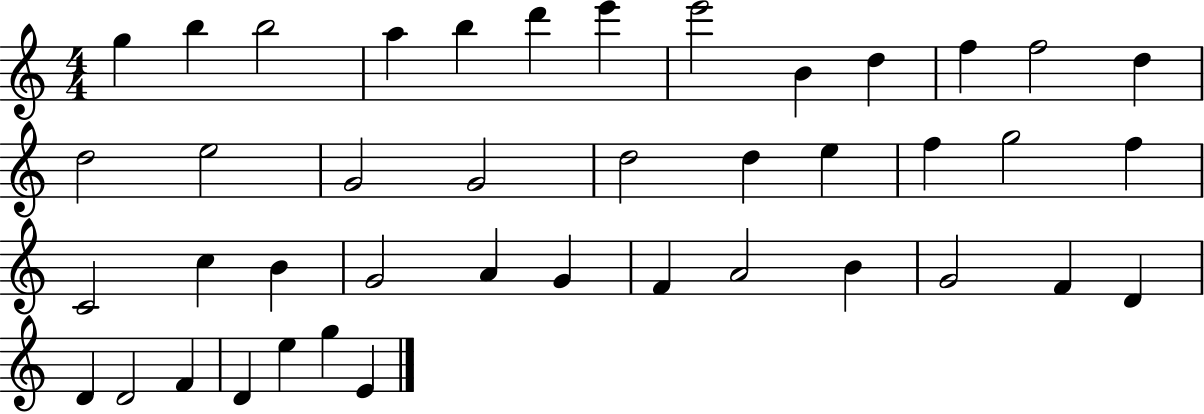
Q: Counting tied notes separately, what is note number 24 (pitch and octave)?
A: C4